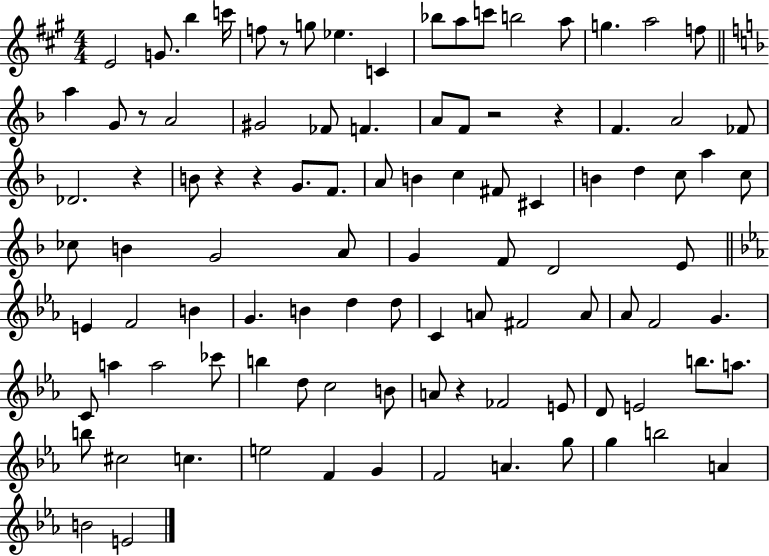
X:1
T:
M:4/4
L:1/8
K:A
E4 =G3/2 b2 =c'/2 | =f z =g _e3 =C2 | _b a =c' =b4 a | =g3 a4 =f ||
K:Dm
a2 G z A4 | ^G4 _F =F3 | A F z4 z2 | F3 A4 _F |
_D6 z2 | =B z2 z2 G3/2 F3/2 | A =B2 c2 ^F ^C2 | =B2 d2 c a2 c |
_c =B2 G4 A | G2 F D4 E ||
K:Cm
=E2 F4 =B2 | G3 =B2 d2 d | C2 =A ^F4 =A | A F4 G3 |
C =a2 =a4 _c' | =b2 d c4 =B | =A z2 _F4 =E | D =E4 =b3/2 =a3/2 |
=b ^c4 =c3 | =e4 F2 G2 | F4 =A3 g | g2 =b4 =A2 |
=B4 =E4 |]